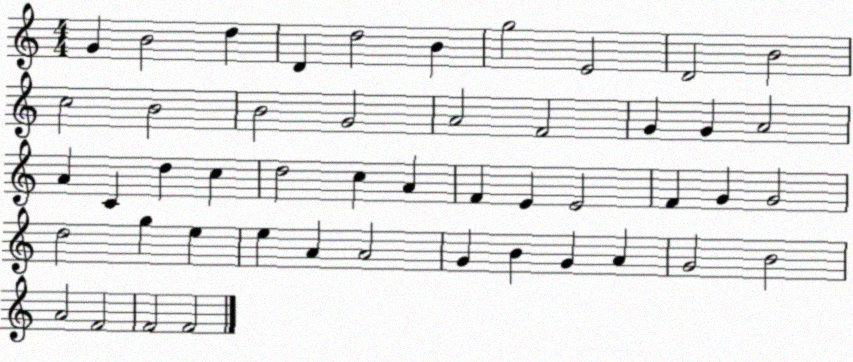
X:1
T:
M:4/4
L:1/8
K:C
G2 B4 d2 | D2 d4 B2 | g4 E4 | D4 B4 |
c4 B4 | B4 G4 | A4 F4 | G2 G2 A4 |
A2 C2 d2 c2 | d4 c2 A2 | F2 E2 E4 | F2 G2 G4 |
d4 g2 e2 | e2 A2 A4 | G2 B2 G2 A2 | G4 B4 |
A4 F4 | F4 F4 |]